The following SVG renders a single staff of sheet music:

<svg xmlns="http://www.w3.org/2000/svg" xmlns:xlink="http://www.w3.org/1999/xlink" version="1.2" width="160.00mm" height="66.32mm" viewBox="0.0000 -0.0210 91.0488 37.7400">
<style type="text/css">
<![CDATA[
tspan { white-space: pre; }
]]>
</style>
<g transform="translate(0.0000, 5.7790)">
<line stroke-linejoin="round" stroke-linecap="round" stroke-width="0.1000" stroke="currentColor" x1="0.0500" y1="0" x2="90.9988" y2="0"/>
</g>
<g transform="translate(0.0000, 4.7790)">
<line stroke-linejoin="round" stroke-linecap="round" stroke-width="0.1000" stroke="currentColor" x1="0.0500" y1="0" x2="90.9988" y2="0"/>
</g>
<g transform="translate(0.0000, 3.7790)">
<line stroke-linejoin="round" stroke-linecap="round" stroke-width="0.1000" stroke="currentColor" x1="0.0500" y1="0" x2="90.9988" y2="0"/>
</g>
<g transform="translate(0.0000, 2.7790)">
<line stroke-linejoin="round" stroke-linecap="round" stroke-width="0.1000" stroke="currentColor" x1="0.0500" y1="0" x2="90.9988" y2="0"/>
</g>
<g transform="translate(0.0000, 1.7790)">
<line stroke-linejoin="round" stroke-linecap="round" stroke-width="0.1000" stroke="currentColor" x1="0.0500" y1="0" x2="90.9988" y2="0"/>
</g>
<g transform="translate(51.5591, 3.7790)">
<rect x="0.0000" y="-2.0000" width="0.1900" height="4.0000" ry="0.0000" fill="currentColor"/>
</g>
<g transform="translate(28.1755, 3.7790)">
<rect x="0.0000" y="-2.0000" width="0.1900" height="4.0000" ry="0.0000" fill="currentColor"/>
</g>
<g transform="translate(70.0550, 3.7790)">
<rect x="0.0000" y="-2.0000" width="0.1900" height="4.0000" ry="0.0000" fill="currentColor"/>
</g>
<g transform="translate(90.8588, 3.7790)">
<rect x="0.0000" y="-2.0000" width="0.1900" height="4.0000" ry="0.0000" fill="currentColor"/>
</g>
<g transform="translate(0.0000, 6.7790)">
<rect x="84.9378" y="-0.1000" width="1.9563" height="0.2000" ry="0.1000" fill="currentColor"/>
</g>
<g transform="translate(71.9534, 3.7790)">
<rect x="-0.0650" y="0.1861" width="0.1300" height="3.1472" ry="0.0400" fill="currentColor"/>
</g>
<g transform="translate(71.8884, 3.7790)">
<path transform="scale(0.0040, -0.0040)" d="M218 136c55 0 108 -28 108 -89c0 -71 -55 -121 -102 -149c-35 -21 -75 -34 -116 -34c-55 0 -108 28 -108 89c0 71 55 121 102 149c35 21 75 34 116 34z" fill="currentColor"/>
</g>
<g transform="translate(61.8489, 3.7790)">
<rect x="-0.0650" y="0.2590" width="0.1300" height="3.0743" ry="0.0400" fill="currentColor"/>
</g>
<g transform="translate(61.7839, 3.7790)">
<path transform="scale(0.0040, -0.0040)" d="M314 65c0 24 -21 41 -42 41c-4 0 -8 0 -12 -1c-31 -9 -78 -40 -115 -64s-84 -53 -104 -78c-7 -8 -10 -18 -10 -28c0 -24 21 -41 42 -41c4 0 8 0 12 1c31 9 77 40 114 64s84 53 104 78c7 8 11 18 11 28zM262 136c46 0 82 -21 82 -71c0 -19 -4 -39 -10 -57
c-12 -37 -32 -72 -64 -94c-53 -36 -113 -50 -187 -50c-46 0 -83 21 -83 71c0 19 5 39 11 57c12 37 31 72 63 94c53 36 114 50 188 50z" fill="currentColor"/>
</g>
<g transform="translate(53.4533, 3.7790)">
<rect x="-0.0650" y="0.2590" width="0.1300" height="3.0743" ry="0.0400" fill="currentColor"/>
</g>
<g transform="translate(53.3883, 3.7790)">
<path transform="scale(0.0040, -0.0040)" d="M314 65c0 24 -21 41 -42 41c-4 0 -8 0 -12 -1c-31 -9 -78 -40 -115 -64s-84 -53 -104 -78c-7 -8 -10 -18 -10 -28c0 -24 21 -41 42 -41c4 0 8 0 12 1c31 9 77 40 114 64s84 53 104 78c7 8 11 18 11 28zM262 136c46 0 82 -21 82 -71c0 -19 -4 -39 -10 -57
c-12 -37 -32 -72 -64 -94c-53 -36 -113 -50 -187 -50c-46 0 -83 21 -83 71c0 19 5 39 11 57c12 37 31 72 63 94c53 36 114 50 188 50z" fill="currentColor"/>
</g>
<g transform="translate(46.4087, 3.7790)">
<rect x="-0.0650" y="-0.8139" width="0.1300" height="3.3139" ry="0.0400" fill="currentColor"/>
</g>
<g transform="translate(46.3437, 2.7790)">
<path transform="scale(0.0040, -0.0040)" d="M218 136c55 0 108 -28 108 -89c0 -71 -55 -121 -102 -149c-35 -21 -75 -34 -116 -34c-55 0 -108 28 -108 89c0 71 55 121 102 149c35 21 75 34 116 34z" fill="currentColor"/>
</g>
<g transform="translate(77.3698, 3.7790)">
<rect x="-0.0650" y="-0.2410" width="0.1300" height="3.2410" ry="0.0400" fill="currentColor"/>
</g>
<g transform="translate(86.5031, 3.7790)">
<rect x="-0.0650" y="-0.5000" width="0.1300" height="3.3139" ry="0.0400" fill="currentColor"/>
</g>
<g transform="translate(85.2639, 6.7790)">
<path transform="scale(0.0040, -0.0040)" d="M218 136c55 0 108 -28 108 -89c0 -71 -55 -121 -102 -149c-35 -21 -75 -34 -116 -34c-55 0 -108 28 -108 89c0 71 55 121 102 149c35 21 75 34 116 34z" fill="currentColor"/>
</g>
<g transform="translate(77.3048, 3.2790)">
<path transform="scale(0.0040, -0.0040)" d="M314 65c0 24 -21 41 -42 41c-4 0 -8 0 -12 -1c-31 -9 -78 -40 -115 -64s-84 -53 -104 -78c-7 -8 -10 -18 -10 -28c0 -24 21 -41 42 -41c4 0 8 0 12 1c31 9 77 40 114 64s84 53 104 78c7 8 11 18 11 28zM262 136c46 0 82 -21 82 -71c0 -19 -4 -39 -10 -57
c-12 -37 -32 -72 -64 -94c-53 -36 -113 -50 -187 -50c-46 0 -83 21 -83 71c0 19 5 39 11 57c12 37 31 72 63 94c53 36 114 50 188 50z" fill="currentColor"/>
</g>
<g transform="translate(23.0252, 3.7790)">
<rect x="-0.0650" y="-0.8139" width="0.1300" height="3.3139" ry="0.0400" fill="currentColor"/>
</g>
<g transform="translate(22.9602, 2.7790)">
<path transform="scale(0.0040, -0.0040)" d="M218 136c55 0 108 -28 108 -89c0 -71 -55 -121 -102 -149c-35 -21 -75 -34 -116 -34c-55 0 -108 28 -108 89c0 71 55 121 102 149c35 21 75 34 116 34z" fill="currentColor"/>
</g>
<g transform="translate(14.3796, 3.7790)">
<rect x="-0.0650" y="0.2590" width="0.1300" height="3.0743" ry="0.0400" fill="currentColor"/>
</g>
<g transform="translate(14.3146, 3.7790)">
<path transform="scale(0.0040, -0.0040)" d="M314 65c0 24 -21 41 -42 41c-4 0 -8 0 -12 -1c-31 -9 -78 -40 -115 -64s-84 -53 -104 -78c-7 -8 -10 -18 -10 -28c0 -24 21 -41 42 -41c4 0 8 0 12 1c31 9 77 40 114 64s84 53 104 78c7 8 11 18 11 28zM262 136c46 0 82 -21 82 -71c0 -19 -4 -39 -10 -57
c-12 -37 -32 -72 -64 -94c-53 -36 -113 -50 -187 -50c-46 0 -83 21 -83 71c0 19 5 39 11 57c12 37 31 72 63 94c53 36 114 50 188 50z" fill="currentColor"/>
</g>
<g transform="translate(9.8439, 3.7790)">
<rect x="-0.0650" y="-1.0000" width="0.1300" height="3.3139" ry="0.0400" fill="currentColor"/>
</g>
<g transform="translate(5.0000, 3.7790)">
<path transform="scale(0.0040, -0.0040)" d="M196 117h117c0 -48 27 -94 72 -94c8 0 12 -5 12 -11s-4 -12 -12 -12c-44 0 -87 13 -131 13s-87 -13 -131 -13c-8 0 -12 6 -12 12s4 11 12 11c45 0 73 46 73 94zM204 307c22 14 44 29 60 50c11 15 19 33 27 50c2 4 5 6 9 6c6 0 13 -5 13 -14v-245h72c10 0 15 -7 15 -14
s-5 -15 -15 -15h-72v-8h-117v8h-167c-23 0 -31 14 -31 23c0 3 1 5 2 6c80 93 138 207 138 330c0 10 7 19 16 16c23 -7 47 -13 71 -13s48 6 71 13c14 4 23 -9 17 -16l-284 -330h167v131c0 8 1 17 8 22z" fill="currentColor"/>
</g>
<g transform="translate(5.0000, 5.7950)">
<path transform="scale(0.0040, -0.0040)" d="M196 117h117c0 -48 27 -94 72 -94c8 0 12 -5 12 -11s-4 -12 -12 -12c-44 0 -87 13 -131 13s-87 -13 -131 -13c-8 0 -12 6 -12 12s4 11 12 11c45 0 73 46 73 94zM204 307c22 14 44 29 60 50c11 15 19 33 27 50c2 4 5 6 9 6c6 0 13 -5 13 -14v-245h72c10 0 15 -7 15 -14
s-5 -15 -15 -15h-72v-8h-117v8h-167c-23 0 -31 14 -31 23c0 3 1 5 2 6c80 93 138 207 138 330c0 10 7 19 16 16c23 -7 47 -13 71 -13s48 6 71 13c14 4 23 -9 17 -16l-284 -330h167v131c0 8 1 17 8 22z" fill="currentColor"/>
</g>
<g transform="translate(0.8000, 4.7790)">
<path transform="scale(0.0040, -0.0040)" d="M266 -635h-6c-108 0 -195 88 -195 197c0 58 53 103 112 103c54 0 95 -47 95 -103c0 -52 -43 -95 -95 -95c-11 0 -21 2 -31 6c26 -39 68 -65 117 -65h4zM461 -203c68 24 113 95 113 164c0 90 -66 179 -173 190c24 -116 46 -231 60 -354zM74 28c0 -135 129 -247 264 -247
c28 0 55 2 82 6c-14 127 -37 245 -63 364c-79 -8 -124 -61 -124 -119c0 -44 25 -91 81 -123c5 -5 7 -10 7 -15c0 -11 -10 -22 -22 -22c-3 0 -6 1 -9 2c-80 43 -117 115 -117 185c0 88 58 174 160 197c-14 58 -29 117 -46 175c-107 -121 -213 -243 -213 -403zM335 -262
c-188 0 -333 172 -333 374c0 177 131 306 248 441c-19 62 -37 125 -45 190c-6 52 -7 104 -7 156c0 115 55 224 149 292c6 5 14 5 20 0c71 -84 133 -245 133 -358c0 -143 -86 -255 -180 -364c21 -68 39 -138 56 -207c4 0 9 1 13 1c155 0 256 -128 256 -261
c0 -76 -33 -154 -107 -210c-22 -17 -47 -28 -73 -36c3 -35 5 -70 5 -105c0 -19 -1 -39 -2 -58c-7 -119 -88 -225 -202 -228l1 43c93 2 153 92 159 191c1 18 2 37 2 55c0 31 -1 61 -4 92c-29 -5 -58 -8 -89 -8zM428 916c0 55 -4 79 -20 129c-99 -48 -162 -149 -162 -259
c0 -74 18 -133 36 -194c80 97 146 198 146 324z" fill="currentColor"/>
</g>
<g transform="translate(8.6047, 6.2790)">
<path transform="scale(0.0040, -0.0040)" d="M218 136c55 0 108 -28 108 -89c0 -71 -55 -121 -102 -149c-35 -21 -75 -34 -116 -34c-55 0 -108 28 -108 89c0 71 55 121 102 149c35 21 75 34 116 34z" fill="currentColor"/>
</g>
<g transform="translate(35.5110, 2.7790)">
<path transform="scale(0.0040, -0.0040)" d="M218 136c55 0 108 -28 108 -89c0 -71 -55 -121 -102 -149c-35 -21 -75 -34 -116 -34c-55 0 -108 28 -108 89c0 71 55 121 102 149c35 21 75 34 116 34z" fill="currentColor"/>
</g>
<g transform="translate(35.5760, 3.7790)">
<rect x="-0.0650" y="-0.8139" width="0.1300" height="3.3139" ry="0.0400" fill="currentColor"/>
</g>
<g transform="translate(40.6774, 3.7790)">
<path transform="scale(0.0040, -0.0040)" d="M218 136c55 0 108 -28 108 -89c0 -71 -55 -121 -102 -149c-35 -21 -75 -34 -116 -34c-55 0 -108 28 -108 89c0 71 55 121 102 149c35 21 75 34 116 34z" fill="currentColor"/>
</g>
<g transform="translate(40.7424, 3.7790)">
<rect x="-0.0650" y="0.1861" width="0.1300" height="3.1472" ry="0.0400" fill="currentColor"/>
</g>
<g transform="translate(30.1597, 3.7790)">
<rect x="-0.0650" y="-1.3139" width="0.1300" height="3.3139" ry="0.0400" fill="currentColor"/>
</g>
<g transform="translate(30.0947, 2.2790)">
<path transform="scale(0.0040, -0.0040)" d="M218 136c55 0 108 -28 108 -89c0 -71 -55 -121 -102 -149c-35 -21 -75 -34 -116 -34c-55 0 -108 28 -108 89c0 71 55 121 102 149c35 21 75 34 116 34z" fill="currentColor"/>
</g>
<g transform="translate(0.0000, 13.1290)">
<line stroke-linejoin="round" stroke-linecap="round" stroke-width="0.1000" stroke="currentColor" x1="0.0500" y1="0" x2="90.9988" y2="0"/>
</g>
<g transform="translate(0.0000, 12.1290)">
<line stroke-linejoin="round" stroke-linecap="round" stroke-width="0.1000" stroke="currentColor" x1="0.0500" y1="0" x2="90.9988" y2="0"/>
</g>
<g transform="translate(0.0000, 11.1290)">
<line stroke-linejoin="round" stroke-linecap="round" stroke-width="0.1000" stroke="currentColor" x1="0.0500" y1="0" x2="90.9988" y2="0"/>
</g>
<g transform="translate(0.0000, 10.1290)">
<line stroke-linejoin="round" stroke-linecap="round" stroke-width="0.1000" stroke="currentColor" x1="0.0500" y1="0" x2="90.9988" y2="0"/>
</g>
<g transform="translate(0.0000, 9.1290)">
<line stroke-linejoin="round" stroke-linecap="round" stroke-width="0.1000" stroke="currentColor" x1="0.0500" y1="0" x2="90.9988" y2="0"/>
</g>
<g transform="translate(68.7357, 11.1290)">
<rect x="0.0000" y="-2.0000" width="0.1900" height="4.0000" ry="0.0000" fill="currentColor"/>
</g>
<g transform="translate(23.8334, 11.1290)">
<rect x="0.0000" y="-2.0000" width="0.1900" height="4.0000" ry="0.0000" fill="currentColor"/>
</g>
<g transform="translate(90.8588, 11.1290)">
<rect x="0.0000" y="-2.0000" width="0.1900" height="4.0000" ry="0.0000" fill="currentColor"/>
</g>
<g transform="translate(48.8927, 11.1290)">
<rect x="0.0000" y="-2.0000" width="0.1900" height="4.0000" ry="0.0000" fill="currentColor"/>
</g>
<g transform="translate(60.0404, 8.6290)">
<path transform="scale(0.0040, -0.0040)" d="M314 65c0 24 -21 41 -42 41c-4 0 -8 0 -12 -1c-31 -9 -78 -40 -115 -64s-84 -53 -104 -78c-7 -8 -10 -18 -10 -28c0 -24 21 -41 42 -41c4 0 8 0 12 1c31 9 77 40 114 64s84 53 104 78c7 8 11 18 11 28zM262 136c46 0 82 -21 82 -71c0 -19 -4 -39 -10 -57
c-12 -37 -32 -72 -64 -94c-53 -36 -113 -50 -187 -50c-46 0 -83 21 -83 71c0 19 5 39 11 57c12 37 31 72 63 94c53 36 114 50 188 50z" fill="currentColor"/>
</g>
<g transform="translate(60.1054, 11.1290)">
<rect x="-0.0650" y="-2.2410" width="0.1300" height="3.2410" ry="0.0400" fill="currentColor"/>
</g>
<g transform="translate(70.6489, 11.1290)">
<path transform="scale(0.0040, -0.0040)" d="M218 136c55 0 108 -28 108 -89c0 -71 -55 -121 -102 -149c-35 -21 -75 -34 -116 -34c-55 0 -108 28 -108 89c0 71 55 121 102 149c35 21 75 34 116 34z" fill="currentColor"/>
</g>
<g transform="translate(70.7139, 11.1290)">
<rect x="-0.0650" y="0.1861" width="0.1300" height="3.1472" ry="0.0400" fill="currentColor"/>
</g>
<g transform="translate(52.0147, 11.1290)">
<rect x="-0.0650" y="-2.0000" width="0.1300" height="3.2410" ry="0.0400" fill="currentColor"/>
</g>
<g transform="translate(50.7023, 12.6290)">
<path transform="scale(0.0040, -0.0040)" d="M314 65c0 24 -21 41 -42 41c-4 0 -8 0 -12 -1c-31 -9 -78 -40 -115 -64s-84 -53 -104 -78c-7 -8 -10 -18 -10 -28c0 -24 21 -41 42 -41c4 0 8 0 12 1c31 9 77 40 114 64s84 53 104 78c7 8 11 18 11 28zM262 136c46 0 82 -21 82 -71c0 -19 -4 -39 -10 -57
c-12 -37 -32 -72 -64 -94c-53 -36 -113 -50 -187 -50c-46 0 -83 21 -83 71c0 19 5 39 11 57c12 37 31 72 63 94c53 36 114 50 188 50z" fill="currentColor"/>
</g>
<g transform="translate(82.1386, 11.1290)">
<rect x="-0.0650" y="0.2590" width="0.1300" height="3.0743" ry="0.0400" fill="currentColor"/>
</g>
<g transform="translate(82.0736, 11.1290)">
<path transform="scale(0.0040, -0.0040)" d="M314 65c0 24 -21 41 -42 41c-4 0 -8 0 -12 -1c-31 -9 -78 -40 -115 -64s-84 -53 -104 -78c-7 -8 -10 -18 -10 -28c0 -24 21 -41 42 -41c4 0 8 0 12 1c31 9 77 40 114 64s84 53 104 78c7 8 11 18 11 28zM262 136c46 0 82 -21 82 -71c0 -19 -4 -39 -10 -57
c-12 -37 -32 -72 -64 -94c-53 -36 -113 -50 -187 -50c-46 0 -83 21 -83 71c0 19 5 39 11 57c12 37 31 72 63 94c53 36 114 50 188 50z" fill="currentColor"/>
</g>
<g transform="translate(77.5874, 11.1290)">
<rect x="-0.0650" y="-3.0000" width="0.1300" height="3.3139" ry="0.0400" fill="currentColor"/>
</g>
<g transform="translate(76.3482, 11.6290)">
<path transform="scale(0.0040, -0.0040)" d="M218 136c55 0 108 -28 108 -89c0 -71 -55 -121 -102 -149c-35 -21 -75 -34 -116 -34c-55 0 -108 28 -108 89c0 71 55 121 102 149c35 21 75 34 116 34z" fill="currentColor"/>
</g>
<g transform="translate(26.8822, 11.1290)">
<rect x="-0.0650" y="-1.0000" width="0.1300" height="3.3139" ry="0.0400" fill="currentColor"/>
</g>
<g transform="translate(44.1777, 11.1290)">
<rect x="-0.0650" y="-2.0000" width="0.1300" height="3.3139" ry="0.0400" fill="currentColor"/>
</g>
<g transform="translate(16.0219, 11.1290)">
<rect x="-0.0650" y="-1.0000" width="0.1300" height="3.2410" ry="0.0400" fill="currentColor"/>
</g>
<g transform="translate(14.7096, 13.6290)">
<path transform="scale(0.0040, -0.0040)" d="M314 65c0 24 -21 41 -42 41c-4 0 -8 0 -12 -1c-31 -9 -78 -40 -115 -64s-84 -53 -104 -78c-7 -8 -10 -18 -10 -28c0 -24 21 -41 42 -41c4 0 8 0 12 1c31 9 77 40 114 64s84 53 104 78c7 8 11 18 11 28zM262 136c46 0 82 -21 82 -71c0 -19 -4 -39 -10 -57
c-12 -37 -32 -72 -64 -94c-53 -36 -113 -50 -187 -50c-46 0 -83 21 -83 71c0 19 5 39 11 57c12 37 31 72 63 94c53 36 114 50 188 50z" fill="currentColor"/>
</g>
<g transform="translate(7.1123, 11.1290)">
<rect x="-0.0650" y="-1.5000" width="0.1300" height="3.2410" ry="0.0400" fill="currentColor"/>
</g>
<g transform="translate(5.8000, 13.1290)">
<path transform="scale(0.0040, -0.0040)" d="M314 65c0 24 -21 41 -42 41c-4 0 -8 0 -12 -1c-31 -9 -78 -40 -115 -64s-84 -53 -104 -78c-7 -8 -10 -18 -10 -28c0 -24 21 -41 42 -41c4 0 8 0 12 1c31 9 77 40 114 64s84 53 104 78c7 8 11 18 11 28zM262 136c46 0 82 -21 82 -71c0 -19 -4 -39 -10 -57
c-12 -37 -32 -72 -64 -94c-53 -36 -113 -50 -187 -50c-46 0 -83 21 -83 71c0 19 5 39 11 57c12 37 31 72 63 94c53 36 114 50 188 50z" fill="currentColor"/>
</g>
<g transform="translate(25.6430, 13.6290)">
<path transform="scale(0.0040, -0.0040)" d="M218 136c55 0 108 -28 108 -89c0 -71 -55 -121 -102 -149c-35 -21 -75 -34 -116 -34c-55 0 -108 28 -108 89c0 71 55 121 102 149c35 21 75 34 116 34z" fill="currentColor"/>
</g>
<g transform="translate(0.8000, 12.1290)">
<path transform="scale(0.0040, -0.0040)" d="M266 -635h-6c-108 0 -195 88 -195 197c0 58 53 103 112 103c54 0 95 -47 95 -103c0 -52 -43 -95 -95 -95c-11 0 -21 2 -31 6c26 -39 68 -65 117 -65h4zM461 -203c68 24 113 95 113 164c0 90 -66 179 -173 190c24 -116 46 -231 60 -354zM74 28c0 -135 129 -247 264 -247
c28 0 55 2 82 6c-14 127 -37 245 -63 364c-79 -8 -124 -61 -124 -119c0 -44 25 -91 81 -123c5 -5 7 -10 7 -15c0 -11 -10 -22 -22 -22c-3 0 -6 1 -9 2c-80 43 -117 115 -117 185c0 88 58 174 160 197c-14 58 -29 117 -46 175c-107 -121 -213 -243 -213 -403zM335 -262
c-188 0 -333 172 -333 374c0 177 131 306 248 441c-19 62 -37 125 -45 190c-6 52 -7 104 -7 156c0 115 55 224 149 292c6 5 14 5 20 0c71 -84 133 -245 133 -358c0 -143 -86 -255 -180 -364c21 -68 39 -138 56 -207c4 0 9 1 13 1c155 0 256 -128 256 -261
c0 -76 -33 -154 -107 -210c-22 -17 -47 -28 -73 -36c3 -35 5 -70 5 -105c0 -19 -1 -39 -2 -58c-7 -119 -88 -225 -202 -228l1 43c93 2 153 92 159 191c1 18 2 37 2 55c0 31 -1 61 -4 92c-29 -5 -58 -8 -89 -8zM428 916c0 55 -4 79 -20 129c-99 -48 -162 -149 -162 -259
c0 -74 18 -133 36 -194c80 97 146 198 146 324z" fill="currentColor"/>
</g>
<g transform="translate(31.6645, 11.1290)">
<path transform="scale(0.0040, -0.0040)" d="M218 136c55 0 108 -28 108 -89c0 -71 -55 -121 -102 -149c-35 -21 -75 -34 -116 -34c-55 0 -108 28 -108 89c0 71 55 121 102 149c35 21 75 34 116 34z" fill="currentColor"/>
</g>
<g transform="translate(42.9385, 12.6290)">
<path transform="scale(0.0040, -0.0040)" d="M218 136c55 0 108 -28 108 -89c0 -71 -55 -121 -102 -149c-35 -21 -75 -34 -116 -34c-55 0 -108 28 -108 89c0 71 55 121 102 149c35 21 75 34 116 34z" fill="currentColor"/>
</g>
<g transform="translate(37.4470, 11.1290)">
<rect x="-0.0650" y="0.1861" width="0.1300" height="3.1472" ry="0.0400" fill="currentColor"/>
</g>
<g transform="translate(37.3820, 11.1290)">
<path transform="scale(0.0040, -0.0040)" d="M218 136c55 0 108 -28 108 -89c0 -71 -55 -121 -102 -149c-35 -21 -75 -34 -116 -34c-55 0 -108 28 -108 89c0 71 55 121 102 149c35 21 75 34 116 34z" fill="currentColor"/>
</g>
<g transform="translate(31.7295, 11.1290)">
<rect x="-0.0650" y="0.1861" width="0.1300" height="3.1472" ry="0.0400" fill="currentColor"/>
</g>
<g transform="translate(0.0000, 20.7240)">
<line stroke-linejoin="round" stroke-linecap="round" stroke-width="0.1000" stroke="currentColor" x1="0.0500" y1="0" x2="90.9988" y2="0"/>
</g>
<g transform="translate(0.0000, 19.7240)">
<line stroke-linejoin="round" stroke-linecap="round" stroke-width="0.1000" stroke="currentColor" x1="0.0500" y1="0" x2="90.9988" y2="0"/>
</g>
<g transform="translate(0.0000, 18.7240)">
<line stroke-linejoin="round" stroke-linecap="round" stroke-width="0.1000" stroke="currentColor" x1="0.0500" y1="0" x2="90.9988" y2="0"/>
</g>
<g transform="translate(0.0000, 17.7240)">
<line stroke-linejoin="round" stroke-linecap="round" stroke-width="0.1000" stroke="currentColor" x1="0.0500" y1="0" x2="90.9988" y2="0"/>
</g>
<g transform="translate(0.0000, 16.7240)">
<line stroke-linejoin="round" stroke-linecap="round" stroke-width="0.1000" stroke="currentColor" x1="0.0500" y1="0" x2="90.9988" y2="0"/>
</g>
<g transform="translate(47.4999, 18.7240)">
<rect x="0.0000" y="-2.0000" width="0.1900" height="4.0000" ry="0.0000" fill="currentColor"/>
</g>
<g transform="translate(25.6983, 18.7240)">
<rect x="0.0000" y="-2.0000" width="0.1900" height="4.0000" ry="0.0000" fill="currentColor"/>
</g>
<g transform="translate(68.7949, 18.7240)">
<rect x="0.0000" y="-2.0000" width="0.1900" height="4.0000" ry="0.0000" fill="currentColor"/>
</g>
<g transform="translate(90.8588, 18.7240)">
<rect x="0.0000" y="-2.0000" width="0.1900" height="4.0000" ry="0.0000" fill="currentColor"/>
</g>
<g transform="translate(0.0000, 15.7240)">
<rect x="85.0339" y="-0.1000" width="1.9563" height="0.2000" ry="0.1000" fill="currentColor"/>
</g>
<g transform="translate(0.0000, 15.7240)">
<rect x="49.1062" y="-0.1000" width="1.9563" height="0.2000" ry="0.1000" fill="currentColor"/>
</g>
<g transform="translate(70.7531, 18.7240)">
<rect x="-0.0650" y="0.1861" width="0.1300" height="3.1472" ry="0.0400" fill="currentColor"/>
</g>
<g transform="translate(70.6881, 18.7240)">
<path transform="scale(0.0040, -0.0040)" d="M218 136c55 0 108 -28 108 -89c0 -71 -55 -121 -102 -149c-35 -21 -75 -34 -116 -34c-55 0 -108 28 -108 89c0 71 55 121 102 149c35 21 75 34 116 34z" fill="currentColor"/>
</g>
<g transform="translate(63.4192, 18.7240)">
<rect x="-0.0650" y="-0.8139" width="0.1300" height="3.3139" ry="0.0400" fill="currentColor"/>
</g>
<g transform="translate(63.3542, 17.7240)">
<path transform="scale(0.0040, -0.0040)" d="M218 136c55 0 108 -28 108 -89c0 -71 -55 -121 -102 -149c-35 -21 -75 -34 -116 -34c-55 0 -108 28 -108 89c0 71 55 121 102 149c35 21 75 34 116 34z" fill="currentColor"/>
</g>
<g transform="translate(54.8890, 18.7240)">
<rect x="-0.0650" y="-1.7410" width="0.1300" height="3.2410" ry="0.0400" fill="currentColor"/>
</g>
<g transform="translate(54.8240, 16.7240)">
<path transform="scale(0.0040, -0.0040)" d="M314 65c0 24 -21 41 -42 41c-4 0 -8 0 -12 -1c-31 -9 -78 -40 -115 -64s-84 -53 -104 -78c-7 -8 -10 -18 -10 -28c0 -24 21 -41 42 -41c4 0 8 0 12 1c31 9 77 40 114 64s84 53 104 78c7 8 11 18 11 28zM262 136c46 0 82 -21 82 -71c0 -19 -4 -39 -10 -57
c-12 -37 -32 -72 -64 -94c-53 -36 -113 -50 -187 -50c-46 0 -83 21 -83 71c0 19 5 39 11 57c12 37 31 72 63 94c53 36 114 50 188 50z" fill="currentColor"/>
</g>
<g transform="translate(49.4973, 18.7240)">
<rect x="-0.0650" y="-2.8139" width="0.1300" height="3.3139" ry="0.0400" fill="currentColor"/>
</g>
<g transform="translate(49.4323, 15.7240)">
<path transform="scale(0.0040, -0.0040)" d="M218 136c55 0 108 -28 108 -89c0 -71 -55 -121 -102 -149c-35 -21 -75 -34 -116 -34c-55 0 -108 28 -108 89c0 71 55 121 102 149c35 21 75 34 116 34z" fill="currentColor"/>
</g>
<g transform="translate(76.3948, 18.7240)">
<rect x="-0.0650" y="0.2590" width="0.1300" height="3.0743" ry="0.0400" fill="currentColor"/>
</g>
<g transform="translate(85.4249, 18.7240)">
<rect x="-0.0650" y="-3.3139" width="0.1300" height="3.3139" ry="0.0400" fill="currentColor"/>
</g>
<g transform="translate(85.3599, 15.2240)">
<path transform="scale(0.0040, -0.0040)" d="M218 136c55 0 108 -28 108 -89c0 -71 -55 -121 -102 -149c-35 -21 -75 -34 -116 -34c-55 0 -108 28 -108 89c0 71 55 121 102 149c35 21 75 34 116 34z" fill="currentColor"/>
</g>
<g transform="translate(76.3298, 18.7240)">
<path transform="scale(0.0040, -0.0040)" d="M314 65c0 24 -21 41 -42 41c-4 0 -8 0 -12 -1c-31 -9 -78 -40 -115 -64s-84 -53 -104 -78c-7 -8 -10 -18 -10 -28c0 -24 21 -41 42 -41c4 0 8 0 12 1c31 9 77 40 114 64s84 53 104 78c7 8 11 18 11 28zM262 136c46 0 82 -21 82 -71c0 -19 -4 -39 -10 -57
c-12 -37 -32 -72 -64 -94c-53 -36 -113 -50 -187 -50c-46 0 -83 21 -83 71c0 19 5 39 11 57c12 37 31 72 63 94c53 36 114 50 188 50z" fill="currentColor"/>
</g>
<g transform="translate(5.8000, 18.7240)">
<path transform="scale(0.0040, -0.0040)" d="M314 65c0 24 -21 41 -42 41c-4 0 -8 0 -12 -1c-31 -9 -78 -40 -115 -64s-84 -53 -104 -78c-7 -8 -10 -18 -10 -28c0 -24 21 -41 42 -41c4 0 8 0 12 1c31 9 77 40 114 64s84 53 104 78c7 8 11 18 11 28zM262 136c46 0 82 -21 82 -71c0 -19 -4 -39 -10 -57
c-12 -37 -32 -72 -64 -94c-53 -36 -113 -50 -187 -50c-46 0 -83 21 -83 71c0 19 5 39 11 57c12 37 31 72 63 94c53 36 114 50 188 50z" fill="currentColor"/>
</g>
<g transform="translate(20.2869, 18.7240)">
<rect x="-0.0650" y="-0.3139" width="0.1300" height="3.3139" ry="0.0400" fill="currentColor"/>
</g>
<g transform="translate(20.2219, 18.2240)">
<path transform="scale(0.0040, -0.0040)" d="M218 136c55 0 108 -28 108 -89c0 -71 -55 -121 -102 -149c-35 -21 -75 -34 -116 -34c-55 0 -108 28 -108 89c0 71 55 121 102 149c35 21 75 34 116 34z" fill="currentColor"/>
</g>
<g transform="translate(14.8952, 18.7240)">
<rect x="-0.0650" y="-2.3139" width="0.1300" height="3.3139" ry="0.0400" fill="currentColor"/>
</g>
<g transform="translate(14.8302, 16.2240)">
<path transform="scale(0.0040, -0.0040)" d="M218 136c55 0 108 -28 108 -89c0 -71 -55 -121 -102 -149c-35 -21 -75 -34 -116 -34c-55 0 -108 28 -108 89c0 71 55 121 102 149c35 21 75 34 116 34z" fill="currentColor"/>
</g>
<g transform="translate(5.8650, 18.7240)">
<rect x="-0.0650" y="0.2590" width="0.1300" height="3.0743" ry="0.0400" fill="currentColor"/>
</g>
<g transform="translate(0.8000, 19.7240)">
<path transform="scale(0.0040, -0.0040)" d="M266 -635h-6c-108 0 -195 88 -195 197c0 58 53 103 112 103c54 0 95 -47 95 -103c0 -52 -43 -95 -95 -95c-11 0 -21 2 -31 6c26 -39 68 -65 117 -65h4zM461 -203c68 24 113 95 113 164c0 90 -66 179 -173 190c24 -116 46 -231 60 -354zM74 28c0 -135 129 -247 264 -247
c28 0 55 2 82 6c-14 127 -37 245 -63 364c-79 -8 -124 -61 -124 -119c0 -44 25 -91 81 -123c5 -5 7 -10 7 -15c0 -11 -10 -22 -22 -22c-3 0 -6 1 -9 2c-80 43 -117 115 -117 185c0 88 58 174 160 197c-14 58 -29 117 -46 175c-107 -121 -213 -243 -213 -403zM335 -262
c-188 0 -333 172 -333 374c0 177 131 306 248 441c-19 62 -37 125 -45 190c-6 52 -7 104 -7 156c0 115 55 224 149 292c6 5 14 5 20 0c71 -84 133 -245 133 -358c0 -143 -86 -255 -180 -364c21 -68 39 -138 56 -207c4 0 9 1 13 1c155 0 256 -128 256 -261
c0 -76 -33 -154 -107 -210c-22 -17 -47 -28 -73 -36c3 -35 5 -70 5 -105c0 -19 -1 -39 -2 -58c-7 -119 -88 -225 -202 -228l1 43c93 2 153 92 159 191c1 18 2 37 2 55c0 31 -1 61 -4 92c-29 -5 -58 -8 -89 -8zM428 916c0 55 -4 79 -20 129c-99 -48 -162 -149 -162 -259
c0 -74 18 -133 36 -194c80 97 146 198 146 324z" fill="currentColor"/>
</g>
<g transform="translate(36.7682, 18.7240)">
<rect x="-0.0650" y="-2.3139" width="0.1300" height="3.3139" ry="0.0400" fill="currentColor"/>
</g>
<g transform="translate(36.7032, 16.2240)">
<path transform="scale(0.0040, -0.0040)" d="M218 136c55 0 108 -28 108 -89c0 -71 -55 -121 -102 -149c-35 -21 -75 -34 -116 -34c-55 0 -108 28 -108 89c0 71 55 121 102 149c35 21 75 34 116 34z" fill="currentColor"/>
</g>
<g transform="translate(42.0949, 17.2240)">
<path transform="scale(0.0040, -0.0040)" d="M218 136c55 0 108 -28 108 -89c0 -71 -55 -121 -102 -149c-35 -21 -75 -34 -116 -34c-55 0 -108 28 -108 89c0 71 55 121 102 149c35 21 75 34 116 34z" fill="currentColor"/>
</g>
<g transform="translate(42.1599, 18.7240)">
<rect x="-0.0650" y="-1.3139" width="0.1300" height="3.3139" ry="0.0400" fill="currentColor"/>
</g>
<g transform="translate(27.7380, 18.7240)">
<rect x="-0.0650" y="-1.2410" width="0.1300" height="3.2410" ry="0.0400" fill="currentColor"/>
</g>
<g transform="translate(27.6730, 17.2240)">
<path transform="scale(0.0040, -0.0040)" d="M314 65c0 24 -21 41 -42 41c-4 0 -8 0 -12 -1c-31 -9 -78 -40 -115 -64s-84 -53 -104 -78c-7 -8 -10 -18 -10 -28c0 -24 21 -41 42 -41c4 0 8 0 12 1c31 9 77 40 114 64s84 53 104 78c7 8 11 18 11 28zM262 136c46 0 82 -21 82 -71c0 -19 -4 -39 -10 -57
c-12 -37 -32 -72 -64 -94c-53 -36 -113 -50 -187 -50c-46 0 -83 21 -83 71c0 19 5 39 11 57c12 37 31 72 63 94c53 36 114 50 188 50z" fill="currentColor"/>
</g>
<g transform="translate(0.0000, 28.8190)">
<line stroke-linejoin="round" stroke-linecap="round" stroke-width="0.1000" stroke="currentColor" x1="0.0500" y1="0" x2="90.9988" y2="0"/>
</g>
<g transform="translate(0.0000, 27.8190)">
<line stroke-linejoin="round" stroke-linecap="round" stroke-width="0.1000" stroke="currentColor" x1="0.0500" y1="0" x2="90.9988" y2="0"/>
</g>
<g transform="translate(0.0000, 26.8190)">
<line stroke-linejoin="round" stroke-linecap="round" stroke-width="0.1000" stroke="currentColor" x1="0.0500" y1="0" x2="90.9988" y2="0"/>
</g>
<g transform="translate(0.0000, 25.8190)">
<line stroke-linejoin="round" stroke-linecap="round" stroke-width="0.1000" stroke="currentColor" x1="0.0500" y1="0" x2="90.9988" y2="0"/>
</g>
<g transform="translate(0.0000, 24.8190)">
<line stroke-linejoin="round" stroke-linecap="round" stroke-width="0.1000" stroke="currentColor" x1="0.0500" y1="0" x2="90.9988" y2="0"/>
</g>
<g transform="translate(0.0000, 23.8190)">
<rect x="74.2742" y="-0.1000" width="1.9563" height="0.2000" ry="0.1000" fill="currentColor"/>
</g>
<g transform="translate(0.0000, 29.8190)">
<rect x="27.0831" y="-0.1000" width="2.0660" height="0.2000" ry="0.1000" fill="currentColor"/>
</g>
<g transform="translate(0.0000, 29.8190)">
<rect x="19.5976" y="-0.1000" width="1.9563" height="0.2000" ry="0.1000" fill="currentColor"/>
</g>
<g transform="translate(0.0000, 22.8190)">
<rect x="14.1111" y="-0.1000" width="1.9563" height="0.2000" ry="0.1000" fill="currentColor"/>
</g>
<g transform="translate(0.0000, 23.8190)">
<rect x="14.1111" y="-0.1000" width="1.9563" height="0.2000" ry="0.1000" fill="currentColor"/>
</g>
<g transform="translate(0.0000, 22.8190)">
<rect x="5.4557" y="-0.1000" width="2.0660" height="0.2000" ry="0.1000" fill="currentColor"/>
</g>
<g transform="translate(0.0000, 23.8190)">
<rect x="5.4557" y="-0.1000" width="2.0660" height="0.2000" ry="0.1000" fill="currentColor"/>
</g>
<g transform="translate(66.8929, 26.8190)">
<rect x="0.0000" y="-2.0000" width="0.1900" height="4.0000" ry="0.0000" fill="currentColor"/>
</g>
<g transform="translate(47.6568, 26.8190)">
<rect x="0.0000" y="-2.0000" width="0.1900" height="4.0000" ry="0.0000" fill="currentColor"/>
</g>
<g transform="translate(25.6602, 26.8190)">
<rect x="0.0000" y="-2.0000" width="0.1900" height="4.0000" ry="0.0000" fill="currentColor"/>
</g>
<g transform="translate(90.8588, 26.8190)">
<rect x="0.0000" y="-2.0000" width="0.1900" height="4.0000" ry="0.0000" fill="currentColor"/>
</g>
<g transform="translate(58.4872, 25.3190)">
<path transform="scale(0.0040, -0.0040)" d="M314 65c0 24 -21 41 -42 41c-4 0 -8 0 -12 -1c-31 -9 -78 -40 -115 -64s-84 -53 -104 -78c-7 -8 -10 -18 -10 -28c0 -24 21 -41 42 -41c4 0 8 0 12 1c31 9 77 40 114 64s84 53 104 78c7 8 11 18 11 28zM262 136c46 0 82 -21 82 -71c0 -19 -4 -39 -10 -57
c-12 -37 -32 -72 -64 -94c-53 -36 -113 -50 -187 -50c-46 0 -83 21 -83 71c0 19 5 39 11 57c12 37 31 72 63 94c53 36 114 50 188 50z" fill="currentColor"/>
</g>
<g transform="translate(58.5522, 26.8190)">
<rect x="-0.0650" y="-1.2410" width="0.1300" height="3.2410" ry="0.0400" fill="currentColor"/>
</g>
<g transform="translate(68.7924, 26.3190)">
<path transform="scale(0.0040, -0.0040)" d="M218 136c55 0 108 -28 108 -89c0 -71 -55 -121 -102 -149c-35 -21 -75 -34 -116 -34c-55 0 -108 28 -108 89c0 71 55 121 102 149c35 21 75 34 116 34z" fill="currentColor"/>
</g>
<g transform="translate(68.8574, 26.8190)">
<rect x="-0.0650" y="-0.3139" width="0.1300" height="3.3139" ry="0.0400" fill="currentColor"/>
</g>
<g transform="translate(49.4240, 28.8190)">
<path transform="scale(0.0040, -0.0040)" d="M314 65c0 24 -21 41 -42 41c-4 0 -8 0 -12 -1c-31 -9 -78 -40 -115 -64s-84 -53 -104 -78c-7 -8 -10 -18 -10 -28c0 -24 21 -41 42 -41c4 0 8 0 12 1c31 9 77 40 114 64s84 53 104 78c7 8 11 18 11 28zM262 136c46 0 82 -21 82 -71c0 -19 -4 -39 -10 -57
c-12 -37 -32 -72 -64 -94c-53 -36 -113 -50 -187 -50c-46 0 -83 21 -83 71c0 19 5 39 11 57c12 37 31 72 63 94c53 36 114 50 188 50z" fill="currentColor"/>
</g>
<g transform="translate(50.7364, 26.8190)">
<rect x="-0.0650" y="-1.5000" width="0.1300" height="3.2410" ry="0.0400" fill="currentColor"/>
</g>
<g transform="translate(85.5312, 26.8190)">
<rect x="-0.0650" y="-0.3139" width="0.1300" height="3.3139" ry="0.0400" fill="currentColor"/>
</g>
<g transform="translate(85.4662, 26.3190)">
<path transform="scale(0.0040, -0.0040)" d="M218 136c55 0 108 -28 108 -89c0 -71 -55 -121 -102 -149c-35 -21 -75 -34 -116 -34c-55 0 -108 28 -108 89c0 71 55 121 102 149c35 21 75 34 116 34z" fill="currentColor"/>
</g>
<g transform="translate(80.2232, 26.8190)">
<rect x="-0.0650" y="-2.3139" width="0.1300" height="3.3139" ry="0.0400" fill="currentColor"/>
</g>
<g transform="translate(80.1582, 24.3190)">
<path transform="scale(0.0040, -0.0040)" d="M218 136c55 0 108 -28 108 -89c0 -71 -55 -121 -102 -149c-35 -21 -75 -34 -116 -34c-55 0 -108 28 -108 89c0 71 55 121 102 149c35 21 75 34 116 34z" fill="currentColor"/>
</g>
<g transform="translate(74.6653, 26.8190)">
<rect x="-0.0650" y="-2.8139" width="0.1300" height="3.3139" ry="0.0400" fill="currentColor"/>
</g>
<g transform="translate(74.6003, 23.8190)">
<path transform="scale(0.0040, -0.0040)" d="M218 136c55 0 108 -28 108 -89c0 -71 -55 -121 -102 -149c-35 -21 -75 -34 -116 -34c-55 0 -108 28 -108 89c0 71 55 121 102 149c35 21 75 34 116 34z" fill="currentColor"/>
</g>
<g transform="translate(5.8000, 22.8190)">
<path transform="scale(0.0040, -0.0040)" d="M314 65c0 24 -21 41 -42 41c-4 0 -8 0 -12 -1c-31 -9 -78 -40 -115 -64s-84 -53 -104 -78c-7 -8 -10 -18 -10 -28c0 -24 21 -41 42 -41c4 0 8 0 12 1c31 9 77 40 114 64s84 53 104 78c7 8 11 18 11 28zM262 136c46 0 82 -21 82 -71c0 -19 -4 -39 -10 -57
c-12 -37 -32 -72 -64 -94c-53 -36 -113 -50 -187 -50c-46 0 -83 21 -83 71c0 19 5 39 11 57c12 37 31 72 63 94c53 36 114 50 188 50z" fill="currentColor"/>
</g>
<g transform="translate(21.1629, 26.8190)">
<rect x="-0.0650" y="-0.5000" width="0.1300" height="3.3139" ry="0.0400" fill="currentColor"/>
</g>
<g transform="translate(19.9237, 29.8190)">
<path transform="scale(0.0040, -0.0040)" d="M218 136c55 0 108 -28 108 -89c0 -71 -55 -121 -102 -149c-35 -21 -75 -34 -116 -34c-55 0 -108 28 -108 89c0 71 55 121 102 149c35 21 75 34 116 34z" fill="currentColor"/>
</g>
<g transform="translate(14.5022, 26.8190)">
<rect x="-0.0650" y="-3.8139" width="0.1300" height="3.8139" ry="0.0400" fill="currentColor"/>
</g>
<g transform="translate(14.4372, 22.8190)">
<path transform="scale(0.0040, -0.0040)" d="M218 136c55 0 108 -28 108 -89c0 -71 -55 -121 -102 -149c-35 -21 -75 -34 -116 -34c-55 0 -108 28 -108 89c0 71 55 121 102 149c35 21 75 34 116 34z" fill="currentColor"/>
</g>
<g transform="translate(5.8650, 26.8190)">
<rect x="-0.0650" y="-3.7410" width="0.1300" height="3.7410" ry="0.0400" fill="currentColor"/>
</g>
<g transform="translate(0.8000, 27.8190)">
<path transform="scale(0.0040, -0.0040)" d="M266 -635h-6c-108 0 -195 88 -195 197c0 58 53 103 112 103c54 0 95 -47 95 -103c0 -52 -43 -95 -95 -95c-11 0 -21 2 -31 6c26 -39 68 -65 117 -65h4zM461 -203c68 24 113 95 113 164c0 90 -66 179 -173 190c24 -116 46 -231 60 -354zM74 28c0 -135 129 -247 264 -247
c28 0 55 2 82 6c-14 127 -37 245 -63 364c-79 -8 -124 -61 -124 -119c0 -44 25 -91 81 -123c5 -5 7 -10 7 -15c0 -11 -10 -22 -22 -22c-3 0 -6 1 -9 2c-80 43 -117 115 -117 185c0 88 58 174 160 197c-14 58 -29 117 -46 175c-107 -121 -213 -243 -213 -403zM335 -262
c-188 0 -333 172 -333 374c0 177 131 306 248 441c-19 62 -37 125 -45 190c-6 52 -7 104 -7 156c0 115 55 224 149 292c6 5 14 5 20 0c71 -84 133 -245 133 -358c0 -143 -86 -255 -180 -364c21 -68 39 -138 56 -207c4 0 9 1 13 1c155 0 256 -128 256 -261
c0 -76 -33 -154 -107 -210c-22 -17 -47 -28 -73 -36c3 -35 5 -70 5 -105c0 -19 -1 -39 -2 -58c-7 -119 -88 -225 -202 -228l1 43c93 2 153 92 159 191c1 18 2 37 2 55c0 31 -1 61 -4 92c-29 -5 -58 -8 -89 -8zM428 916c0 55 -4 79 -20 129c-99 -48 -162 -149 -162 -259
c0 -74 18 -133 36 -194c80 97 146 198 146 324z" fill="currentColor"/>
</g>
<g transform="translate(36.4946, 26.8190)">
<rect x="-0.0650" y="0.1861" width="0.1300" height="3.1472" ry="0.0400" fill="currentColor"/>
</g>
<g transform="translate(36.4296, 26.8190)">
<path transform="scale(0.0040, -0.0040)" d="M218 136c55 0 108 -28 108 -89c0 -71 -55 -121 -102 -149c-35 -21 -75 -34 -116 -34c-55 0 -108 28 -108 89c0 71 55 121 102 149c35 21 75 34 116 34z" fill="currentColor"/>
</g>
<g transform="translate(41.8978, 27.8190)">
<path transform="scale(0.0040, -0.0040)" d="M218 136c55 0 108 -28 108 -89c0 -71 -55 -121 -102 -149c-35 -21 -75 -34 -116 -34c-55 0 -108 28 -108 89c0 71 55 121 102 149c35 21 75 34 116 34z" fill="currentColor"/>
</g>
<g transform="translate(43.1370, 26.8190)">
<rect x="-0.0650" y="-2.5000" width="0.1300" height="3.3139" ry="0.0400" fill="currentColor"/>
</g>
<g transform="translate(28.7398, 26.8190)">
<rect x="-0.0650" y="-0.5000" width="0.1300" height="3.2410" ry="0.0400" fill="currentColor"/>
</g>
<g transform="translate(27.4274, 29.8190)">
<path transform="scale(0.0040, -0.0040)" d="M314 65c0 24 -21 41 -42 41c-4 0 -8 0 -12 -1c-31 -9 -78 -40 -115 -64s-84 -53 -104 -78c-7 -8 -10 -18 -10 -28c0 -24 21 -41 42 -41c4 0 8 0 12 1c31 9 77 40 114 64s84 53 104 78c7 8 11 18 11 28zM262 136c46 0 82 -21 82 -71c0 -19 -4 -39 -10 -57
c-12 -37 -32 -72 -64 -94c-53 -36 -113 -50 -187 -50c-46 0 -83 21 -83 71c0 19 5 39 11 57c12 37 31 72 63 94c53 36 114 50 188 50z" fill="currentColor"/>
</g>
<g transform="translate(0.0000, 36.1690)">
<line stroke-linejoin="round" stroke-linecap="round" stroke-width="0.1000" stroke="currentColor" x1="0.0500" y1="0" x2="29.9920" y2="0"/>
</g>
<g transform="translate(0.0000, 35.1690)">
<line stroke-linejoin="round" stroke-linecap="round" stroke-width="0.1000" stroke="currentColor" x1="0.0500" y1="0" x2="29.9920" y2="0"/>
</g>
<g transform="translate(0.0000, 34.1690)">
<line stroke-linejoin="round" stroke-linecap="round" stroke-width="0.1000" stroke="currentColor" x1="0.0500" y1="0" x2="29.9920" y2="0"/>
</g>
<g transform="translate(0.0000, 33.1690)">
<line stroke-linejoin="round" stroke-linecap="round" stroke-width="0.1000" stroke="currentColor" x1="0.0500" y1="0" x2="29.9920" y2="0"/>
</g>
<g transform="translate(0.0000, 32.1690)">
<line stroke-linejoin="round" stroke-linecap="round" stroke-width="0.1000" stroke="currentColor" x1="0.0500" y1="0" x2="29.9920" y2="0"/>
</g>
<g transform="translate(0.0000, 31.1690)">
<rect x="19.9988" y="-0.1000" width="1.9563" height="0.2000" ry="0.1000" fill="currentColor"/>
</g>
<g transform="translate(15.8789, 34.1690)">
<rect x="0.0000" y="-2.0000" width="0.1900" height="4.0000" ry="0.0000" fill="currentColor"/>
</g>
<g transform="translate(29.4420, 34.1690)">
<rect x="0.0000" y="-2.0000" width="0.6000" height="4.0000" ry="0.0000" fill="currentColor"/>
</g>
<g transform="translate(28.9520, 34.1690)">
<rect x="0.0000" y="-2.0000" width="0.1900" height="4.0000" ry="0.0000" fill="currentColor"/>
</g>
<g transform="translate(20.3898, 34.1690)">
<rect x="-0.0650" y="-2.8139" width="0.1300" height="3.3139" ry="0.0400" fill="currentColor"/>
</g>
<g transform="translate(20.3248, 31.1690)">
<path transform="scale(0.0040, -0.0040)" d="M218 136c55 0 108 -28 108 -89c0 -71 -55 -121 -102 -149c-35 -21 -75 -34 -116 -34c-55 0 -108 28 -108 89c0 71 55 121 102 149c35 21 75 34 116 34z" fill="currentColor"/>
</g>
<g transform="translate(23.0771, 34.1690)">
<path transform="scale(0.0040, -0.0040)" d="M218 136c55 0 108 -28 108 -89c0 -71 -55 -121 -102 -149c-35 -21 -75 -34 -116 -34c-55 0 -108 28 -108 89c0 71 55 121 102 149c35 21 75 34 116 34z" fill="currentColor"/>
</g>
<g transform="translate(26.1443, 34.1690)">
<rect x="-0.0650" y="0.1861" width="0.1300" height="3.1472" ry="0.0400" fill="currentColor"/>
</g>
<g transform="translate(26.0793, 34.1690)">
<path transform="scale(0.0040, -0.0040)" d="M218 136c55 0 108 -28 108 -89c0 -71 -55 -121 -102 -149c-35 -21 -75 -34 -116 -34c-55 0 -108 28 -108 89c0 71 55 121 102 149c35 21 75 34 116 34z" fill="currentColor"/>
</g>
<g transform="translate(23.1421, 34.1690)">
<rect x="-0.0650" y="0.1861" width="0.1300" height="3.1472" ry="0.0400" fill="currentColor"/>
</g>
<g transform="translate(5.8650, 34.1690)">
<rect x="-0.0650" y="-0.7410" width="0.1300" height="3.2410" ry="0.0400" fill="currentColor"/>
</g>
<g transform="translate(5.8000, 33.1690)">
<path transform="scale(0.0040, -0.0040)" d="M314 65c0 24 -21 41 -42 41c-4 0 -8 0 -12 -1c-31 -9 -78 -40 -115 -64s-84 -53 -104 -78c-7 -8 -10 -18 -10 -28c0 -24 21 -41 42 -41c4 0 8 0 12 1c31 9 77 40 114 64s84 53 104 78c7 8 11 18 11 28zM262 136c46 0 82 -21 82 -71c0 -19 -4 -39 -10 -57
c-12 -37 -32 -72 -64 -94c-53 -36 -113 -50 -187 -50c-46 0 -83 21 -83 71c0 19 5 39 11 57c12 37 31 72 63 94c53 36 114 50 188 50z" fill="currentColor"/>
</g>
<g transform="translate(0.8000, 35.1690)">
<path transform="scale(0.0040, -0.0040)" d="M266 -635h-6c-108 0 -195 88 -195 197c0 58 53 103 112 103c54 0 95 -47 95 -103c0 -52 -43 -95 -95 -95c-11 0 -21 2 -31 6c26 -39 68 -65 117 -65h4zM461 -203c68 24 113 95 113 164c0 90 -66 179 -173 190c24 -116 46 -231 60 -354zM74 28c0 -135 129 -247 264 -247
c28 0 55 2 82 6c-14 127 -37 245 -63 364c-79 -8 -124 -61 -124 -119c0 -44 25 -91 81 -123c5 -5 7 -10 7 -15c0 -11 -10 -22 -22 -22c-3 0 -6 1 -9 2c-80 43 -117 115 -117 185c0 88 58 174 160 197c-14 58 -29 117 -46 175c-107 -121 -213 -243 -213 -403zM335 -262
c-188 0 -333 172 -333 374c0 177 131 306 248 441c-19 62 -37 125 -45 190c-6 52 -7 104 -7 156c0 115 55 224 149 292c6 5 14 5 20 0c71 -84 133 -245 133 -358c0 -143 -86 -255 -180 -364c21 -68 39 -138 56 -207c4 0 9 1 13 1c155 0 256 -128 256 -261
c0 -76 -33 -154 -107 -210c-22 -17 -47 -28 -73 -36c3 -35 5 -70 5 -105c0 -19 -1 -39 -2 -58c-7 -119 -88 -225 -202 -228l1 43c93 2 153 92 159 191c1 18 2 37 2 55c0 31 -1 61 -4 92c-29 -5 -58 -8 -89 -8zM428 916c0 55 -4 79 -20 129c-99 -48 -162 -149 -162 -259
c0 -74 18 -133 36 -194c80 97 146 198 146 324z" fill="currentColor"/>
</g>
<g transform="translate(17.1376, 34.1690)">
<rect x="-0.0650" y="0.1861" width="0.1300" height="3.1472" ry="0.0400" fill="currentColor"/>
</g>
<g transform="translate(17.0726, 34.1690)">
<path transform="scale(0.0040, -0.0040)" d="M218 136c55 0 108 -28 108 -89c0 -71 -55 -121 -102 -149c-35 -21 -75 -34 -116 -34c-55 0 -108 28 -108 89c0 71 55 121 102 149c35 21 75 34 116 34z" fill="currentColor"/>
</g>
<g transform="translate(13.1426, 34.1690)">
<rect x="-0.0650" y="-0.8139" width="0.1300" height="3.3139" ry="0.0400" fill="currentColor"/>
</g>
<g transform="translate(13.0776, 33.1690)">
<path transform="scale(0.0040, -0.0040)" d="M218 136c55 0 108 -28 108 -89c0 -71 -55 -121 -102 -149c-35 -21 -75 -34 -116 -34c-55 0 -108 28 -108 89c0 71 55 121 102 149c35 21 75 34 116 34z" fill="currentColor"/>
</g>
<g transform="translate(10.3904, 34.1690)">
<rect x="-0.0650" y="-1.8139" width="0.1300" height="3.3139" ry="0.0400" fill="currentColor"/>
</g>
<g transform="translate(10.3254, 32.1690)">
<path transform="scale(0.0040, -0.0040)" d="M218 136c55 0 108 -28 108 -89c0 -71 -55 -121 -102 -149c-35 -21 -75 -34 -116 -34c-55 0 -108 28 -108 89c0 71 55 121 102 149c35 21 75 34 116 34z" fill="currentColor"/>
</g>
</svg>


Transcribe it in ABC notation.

X:1
T:
M:4/4
L:1/8
K:C
D2 B4 d2 | e2 d2 B2 d2 | B4 B4 | B2 c4 C2 |
E4 D4 | D2 B2 B2 F2 | F4 g4 | B2 A2 B4 |
B4 g2 c2 | e4 g2 e2 | a2 f4 d2 | B2 B4 b2 |
c'4 c'2 C2 | C4 B2 G2 | E4 e4 | c2 a2 g2 c2 |
d4 f2 d2 | B2 a2 B2 B2 |]